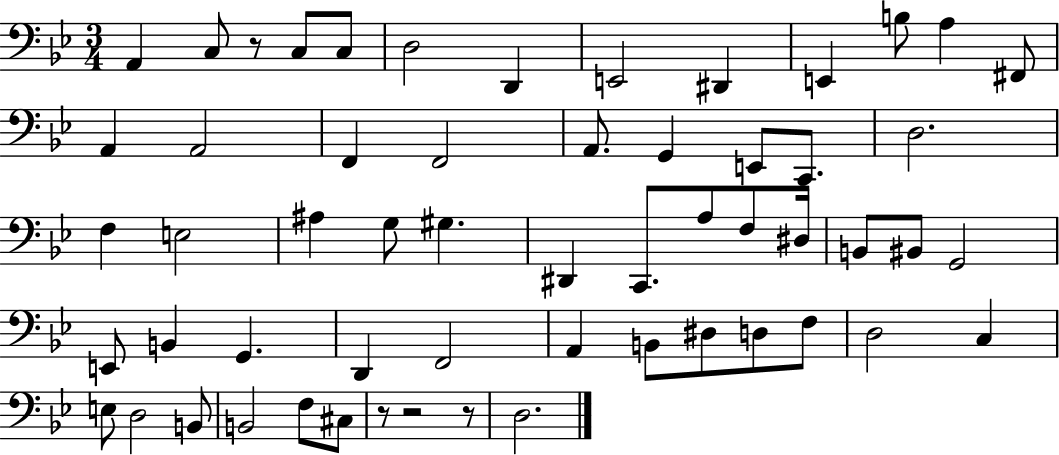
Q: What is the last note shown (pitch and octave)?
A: D3